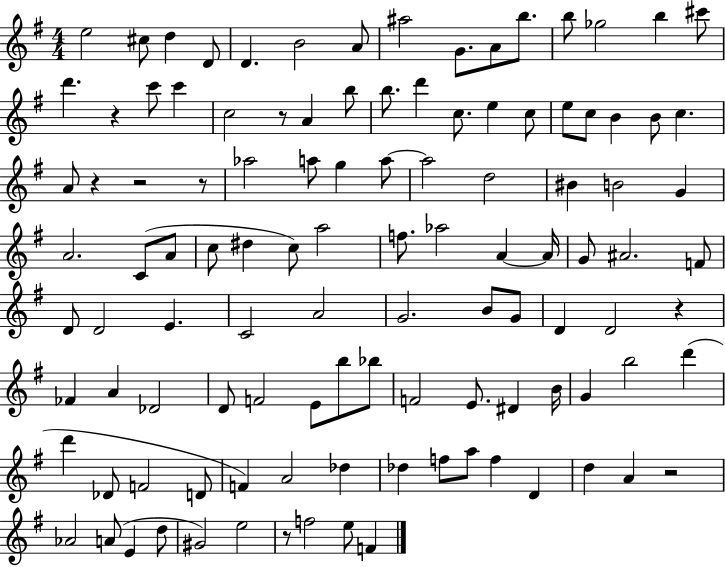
X:1
T:
M:4/4
L:1/8
K:G
e4 ^c d2 D | D3 B4 A | ^a4 G3/2 =A b3/2 | b _g4 b2 ^c' |
d'3 z2 c' c'2 | c4 z A2 b | b3/2 d'2 c3/2 e2 c | e c B2 B c3 |
A z2 z4 z | _a4 =a g2 =a- | a4 d4 | ^B2 =B4 G2 |
A6 (C A | c ^d2 c) a4 | =f3/2 _a4 =A2- =A/2 | G ^A6 =F |
D D4 E3 | C4 A4 | G6 B G | D2 D4 z2 |
_F2 A2 _D4 | D =F4 E b _b | =F4 E3/2 ^D2 B/2 | G2 b4 (d'2 |
d'2 _D =F4 =D | =F2) A4 _d2 | _d2 =f a =f2 =D2 | d2 A2 z4 |
_A4 (=A E2 d | ^G4) e4 | z =f4 e =F2 |]